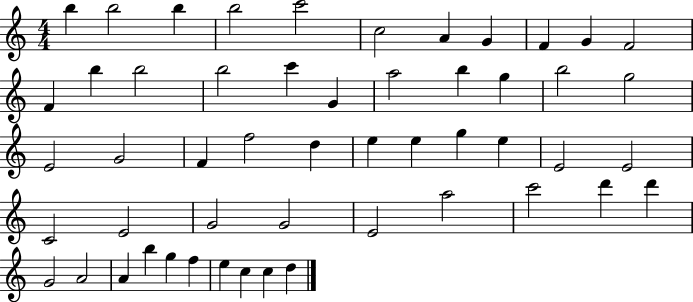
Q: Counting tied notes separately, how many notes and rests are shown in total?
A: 52